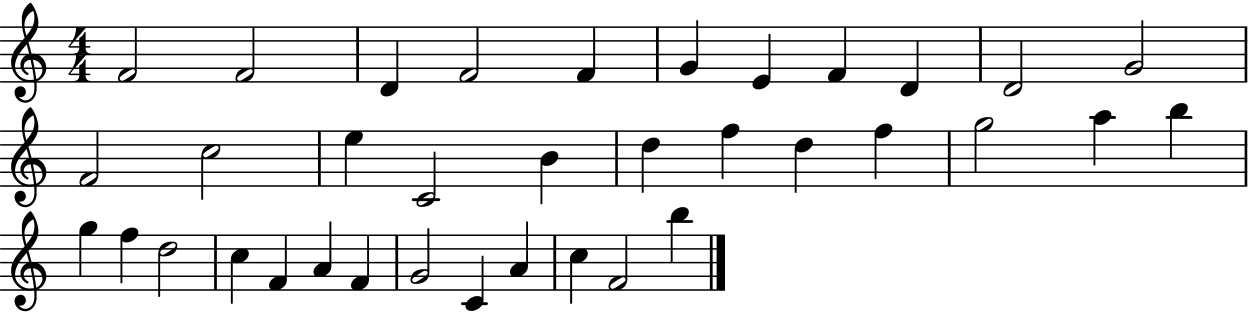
X:1
T:
M:4/4
L:1/8
K:C
F4 F4 | D2 F4 F2 | G2 E2 F2 D2 | D4 G4 |
F4 c4 | e2 C4 B2 | d2 f2 d2 f2 | g4 a2 b2 |
g2 f2 d4 | c2 F2 A2 F2 | G4 C2 A2 | c2 F4 b2 |]